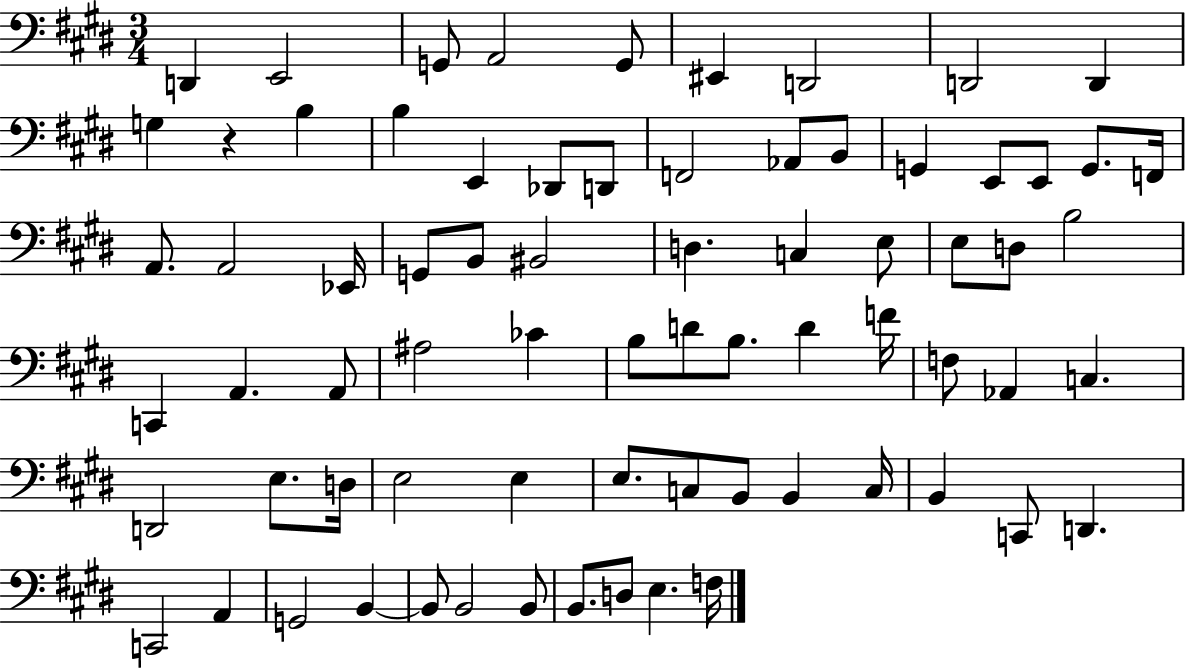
{
  \clef bass
  \numericTimeSignature
  \time 3/4
  \key e \major
  d,4 e,2 | g,8 a,2 g,8 | eis,4 d,2 | d,2 d,4 | \break g4 r4 b4 | b4 e,4 des,8 d,8 | f,2 aes,8 b,8 | g,4 e,8 e,8 g,8. f,16 | \break a,8. a,2 ees,16 | g,8 b,8 bis,2 | d4. c4 e8 | e8 d8 b2 | \break c,4 a,4. a,8 | ais2 ces'4 | b8 d'8 b8. d'4 f'16 | f8 aes,4 c4. | \break d,2 e8. d16 | e2 e4 | e8. c8 b,8 b,4 c16 | b,4 c,8 d,4. | \break c,2 a,4 | g,2 b,4~ | b,8 b,2 b,8 | b,8. d8 e4. f16 | \break \bar "|."
}